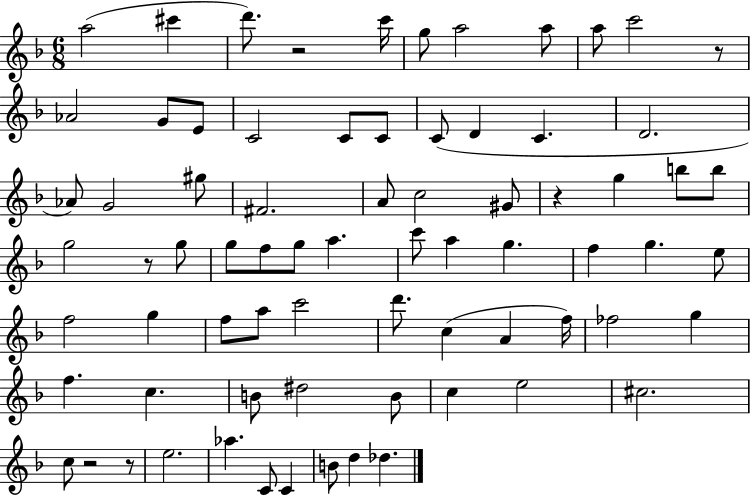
{
  \clef treble
  \numericTimeSignature
  \time 6/8
  \key f \major
  a''2( cis'''4 | d'''8.) r2 c'''16 | g''8 a''2 a''8 | a''8 c'''2 r8 | \break aes'2 g'8 e'8 | c'2 c'8 c'8 | c'8( d'4 c'4. | d'2. | \break aes'8) g'2 gis''8 | fis'2. | a'8 c''2 gis'8 | r4 g''4 b''8 b''8 | \break g''2 r8 g''8 | g''8 f''8 g''8 a''4. | c'''8 a''4 g''4. | f''4 g''4. e''8 | \break f''2 g''4 | f''8 a''8 c'''2 | d'''8. c''4( a'4 f''16) | fes''2 g''4 | \break f''4. c''4. | b'8 dis''2 b'8 | c''4 e''2 | cis''2. | \break c''8 r2 r8 | e''2. | aes''4. c'8 c'4 | b'8 d''4 des''4. | \break \bar "|."
}